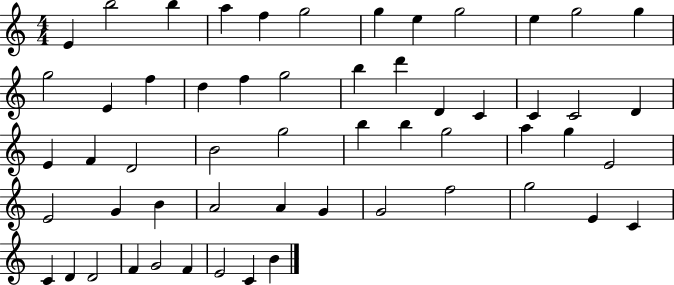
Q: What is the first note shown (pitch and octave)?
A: E4